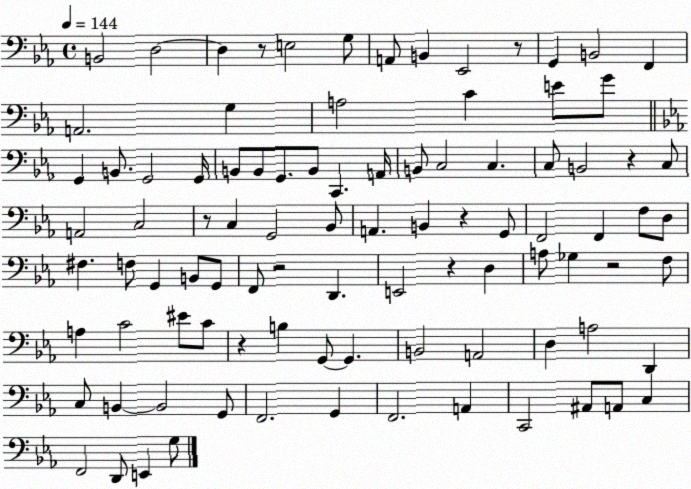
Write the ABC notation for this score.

X:1
T:
M:C
L:1/8
Q:1/4=144
K:Eb clef=bass
=B,,4 D,4- | D,2 z =E,4 G, | =A,, =B,,2 E,,4 z | G,,2 =B,,4 F,,2 |
=A,,6 G,2 | =A,4 C2 =E G ||
K:Eb clef=bass
G,,2 =B,,3/2 G,,4 G,,/2 | =B,, =B,, G,,3/2 =B,, C,,3 =A,,/2 | =B,, C,4 C,3 | C, =B,,4 z2 C, |
=A,,4 C,4 | z C,2 G,,4 B,, | =A,,3 =B,,2 z2 G,, | F,,4 F,,2 F, D, |
^F,3 =F, G,,2 =B,, G,, | F,, z4 D,,3 | =E,,4 z2 D,2 | =A, _G,2 z4 F, |
=A,2 C4 ^E C | z2 =B,2 G,,- G,,3 | =B,,4 =A,,4 | D,2 =A,4 D,,2 |
C, =B,,2- =B,,4 G,, | F,,6 G,,2 | F,,6 =A,,2 | C,,4 ^A,, =A,, C,2 |
F,,4 D,, =E,,2 G, |]